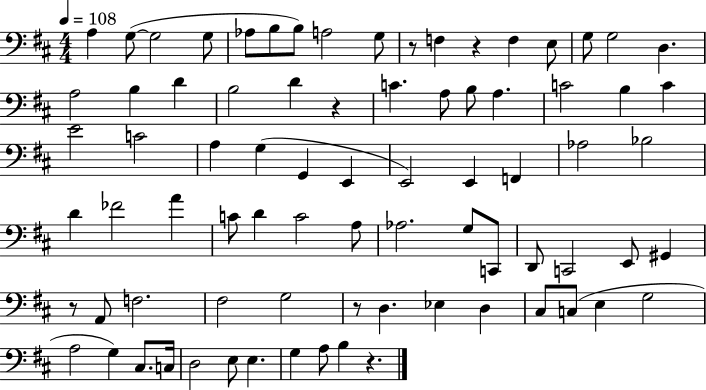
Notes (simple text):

A3/q G3/e G3/h G3/e Ab3/e B3/e B3/e A3/h G3/e R/e F3/q R/q F3/q E3/e G3/e G3/h D3/q. A3/h B3/q D4/q B3/h D4/q R/q C4/q. A3/e B3/e A3/q. C4/h B3/q C4/q E4/h C4/h A3/q G3/q G2/q E2/q E2/h E2/q F2/q Ab3/h Bb3/h D4/q Fb4/h A4/q C4/e D4/q C4/h A3/e Ab3/h. G3/e C2/e D2/e C2/h E2/e G#2/q R/e A2/e F3/h. F#3/h G3/h R/e D3/q. Eb3/q D3/q C#3/e C3/e E3/q G3/h A3/h G3/q C#3/e. C3/s D3/h E3/e E3/q. G3/q A3/e B3/q R/q.